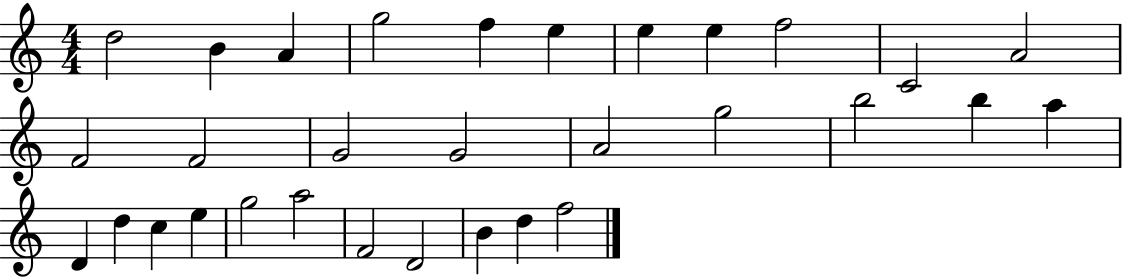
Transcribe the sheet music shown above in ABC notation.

X:1
T:
M:4/4
L:1/8
K:C
d4 B2 A2 | g4 f2 e2 | e2 e2 f4 | C4 A4 |
F4 F4 | G4 G4 | A4 g4 | b4 b2 a2 |
D2 d2 c2 e2 | g4 a4 | F4 D4 | B2 d2 f4 |]